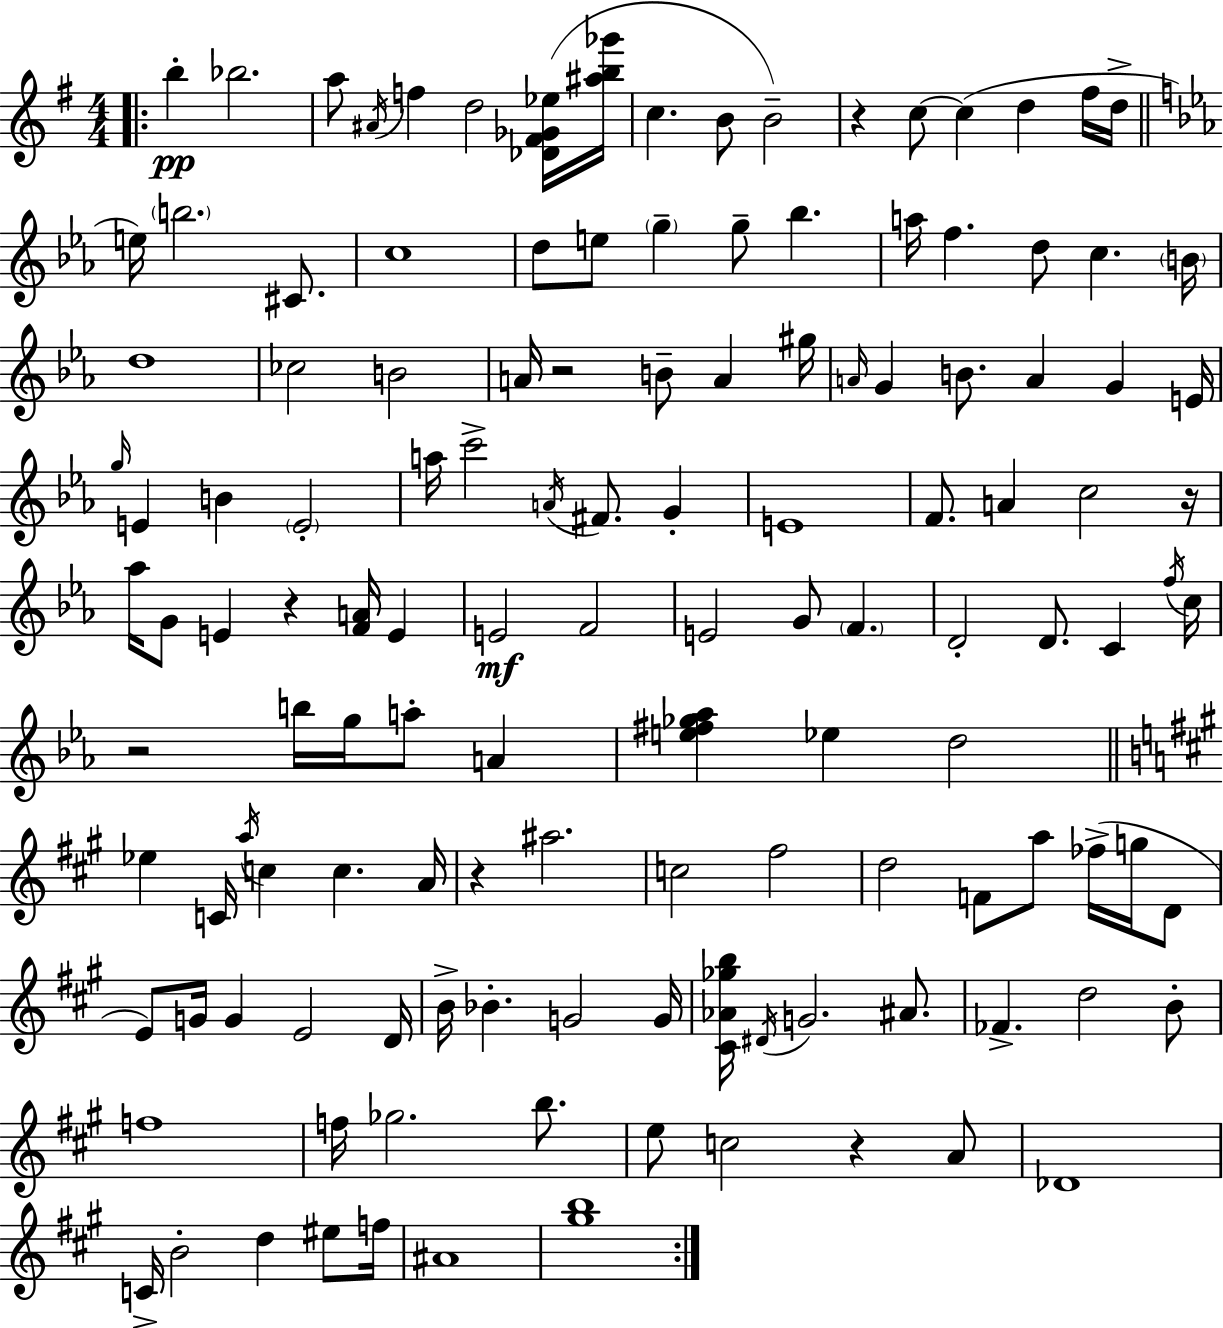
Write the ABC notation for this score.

X:1
T:
M:4/4
L:1/8
K:Em
|: !pp!.b2 _b6 | a {/^A/2} =f2 d4 ([_D^F_G_e]/2 [^ab_g']/2 | c3 B !tenuto!B4) | z2 c- (c2 d2 f/2 !accent!d/2 ||
K:Eb
=e/2) =b6 ^C3/2 | c8 | d =e !tenuto!g2 !tenuto!g b3 | =a/2 f3 d c3 =B/2 |
d8 | _c4 =B4 | =A/2 z4 !tenuto!=B =A2 ^g/2 | {=A/2} G2 =B3/2 =A2 G2 =E/2 |
{g/2} =E2 =B2 .=E4 | =a/2 !accent!c'4 {/=A/2} ^F3/2 .G2 | =E8 | F3/2 =A2 c4 z/2 |
a/2 G =E2 z2 [F=A]/2 =E2 | !mf!=E4 F4 | =E4 G F3 | .D4 D3/2 C2 {/f/2} c/2 |
z4 =b/2 g/2 .=a =A2 | [=e^f_ga]2 _e2 d4 ||
K:A
_e2 =C/2 {/a/2} =c2 =c3 A/2 | z2 ^a6 | =c4 f4 | d4 =F a (!accent!_f/2 =g/2 D |
E) =G/2 =G2 E4 D/2 | !accent!B/2 ._B3 =G4 =G/2 | [C_A_gb]/2 {/^D/2} =G6 ^A3/2 | !accent!_F3 d4 .B |
=f8 | =f/2 _g6 b3/2 | e =c4 z2 A | _D8 |
!accent!=C/2 .B4 d2 ^e =f/2 | ^A8 | [gb]8 :|